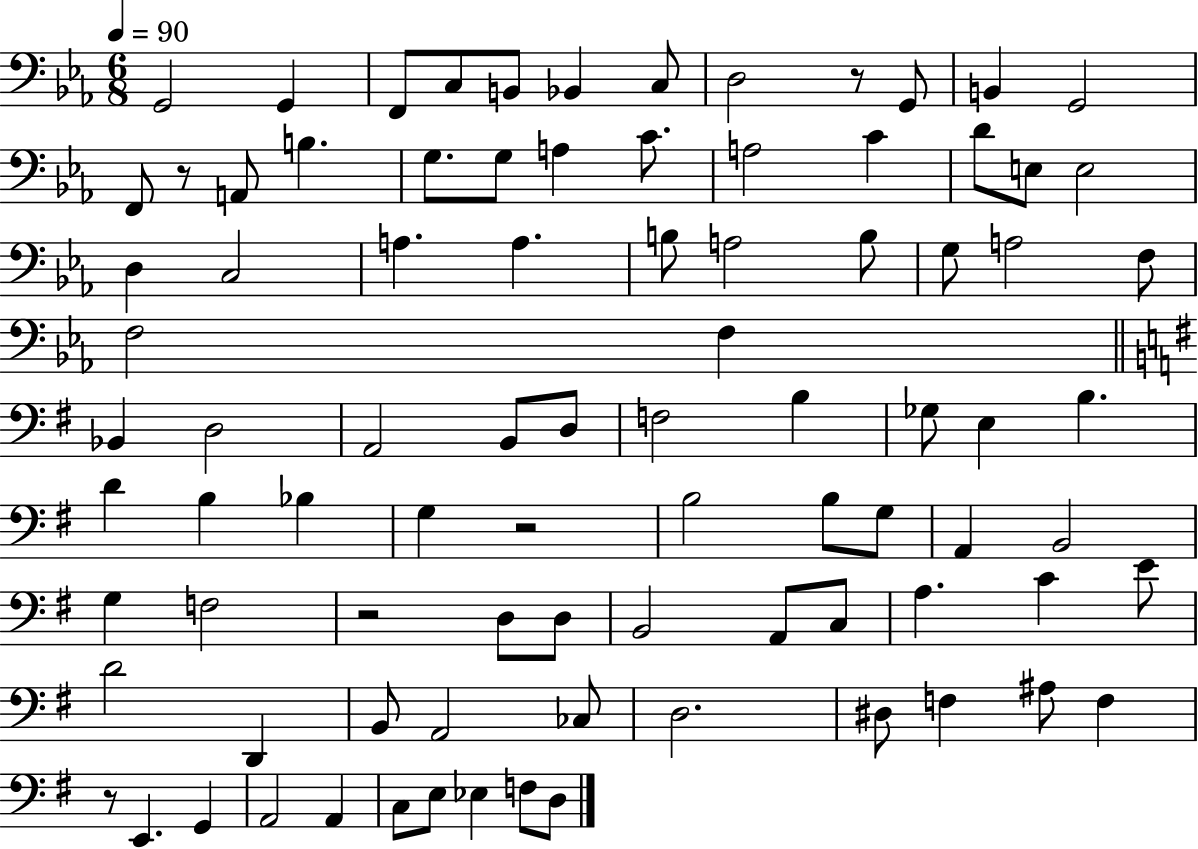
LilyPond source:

{
  \clef bass
  \numericTimeSignature
  \time 6/8
  \key ees \major
  \tempo 4 = 90
  g,2 g,4 | f,8 c8 b,8 bes,4 c8 | d2 r8 g,8 | b,4 g,2 | \break f,8 r8 a,8 b4. | g8. g8 a4 c'8. | a2 c'4 | d'8 e8 e2 | \break d4 c2 | a4. a4. | b8 a2 b8 | g8 a2 f8 | \break f2 f4 | \bar "||" \break \key g \major bes,4 d2 | a,2 b,8 d8 | f2 b4 | ges8 e4 b4. | \break d'4 b4 bes4 | g4 r2 | b2 b8 g8 | a,4 b,2 | \break g4 f2 | r2 d8 d8 | b,2 a,8 c8 | a4. c'4 e'8 | \break d'2 d,4 | b,8 a,2 ces8 | d2. | dis8 f4 ais8 f4 | \break r8 e,4. g,4 | a,2 a,4 | c8 e8 ees4 f8 d8 | \bar "|."
}